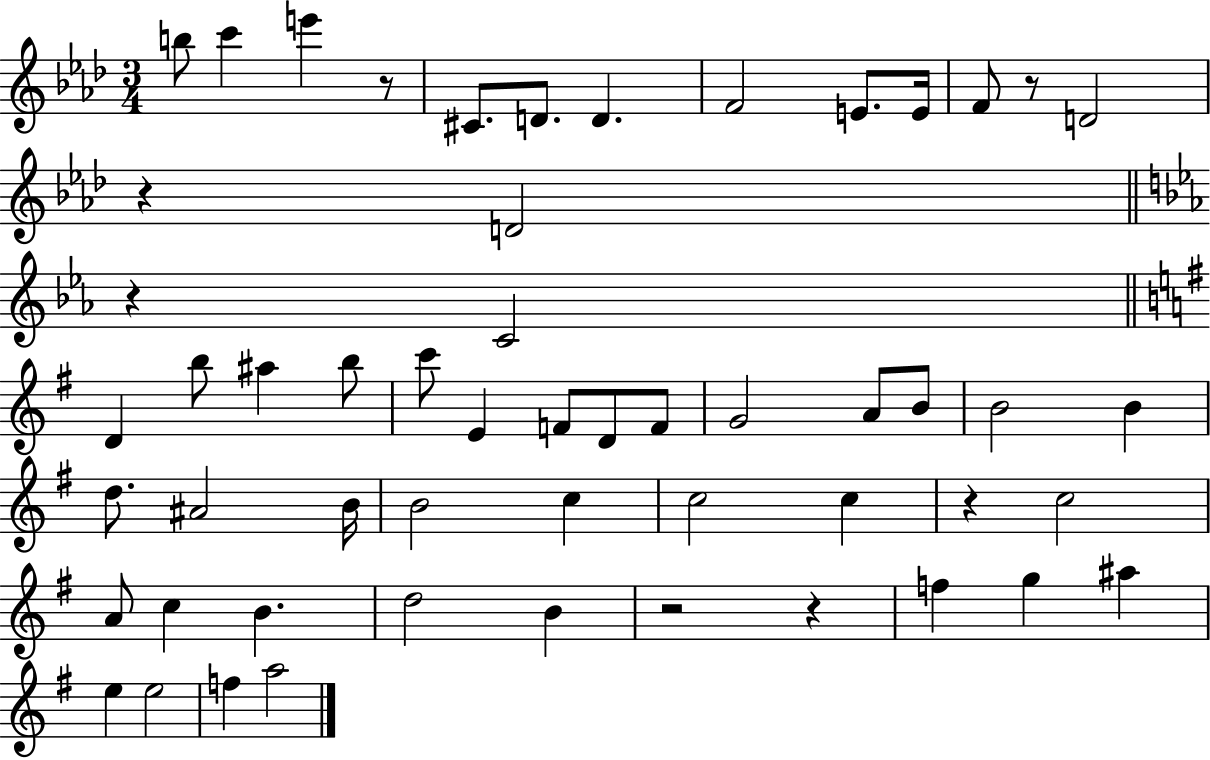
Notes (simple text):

B5/e C6/q E6/q R/e C#4/e. D4/e. D4/q. F4/h E4/e. E4/s F4/e R/e D4/h R/q D4/h R/q C4/h D4/q B5/e A#5/q B5/e C6/e E4/q F4/e D4/e F4/e G4/h A4/e B4/e B4/h B4/q D5/e. A#4/h B4/s B4/h C5/q C5/h C5/q R/q C5/h A4/e C5/q B4/q. D5/h B4/q R/h R/q F5/q G5/q A#5/q E5/q E5/h F5/q A5/h